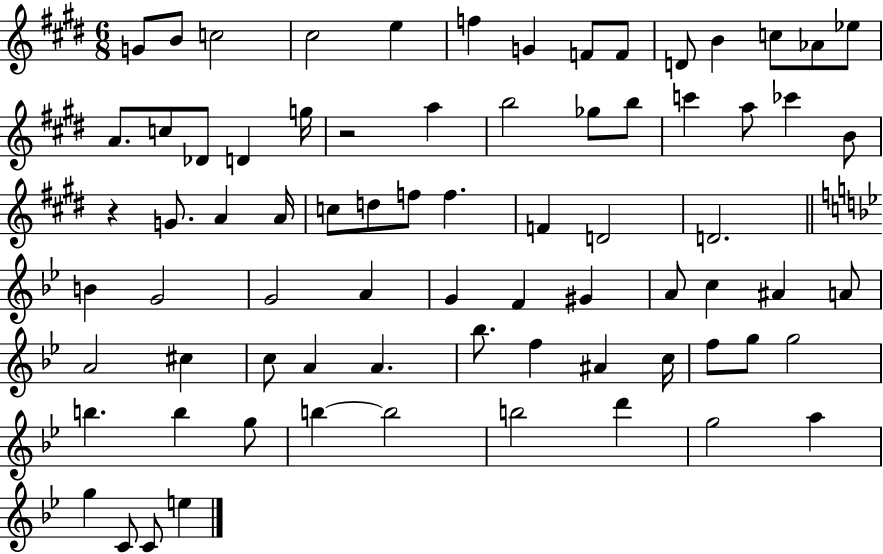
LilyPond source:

{
  \clef treble
  \numericTimeSignature
  \time 6/8
  \key e \major
  g'8 b'8 c''2 | cis''2 e''4 | f''4 g'4 f'8 f'8 | d'8 b'4 c''8 aes'8 ees''8 | \break a'8. c''8 des'8 d'4 g''16 | r2 a''4 | b''2 ges''8 b''8 | c'''4 a''8 ces'''4 b'8 | \break r4 g'8. a'4 a'16 | c''8 d''8 f''8 f''4. | f'4 d'2 | d'2. | \break \bar "||" \break \key bes \major b'4 g'2 | g'2 a'4 | g'4 f'4 gis'4 | a'8 c''4 ais'4 a'8 | \break a'2 cis''4 | c''8 a'4 a'4. | bes''8. f''4 ais'4 c''16 | f''8 g''8 g''2 | \break b''4. b''4 g''8 | b''4~ b''2 | b''2 d'''4 | g''2 a''4 | \break g''4 c'8 c'8 e''4 | \bar "|."
}